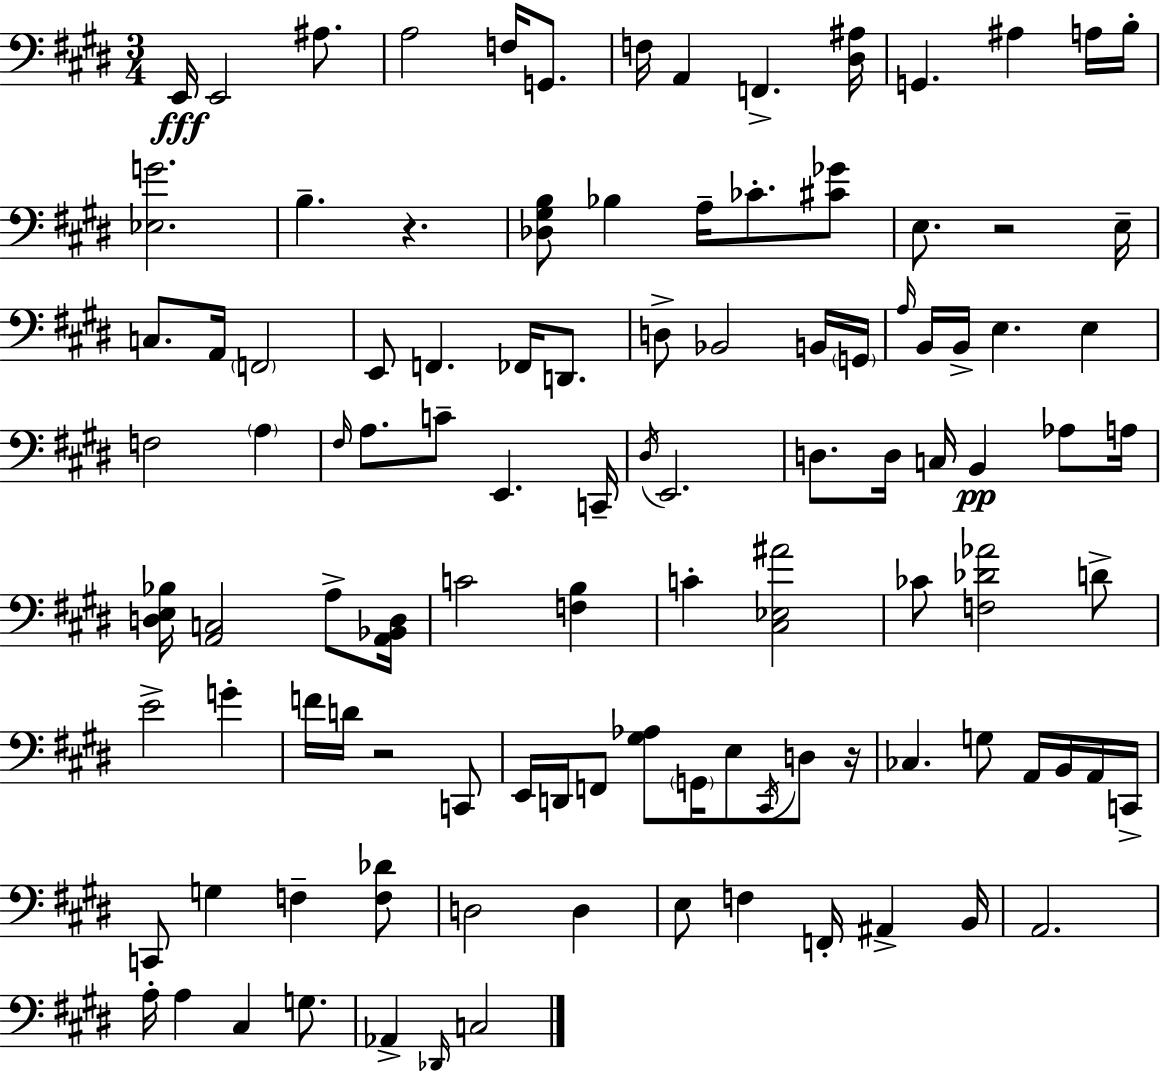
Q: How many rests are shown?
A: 4